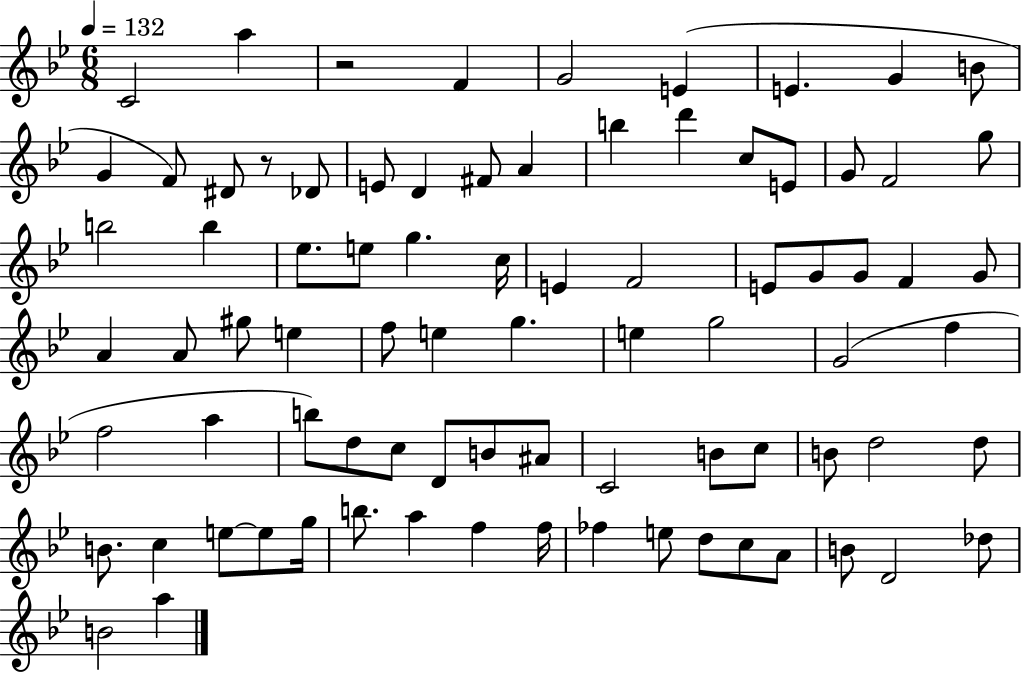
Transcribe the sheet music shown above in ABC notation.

X:1
T:
M:6/8
L:1/8
Q:1/4=132
K:Bb
C4 a2 | z4 F2 | G4 (=E2 | =E3 G2 =B |
G2 F) ^D z _D | =E D2 ^F A2 | =b2 d'2 c =E | G F4 g |
=b4 =b2 | e3/2 =e g3 c/2 | =E2 F4 | =E G G F2 G |
A2 A ^g =e2 | f =e2 g3 | =e2 g4 | (G4 f2 |
f4 a2 | =b) d c D =B ^A | C4 =B c | =B d4 d |
=B3/2 c2 =e- =e g/2 | =b3/2 a2 f2 f/2 | _f2 =e d c A | =B D4 _d |
=B4 a2 |]